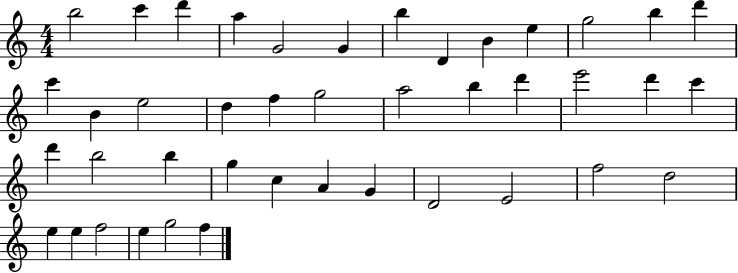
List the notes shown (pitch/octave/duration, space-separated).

B5/h C6/q D6/q A5/q G4/h G4/q B5/q D4/q B4/q E5/q G5/h B5/q D6/q C6/q B4/q E5/h D5/q F5/q G5/h A5/h B5/q D6/q E6/h D6/q C6/q D6/q B5/h B5/q G5/q C5/q A4/q G4/q D4/h E4/h F5/h D5/h E5/q E5/q F5/h E5/q G5/h F5/q